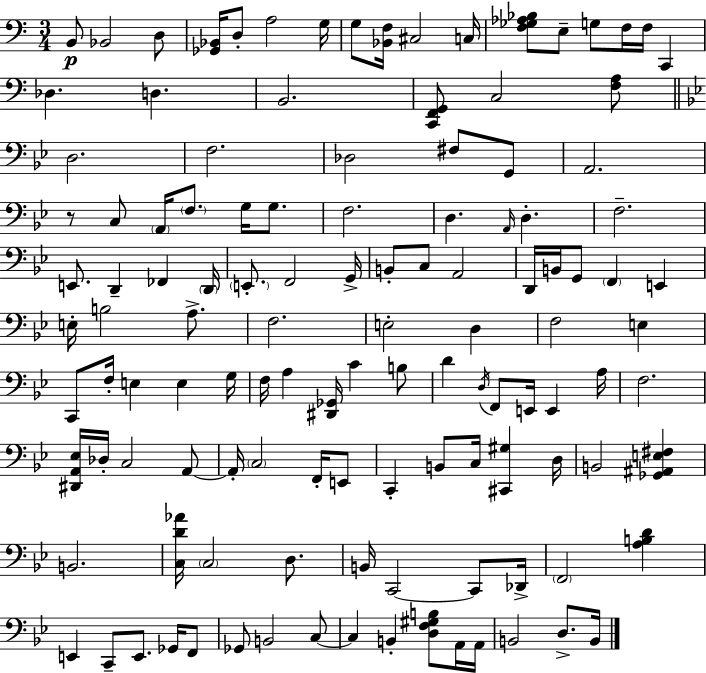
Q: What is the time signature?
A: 3/4